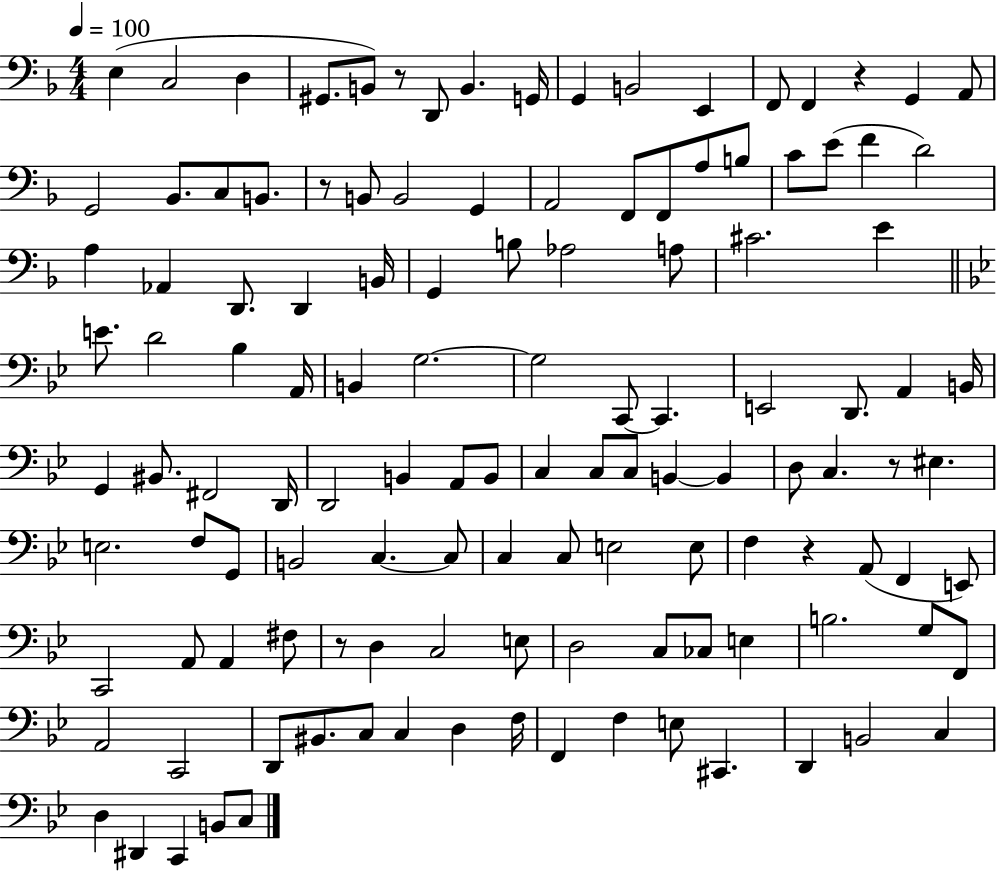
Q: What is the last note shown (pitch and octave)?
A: C3